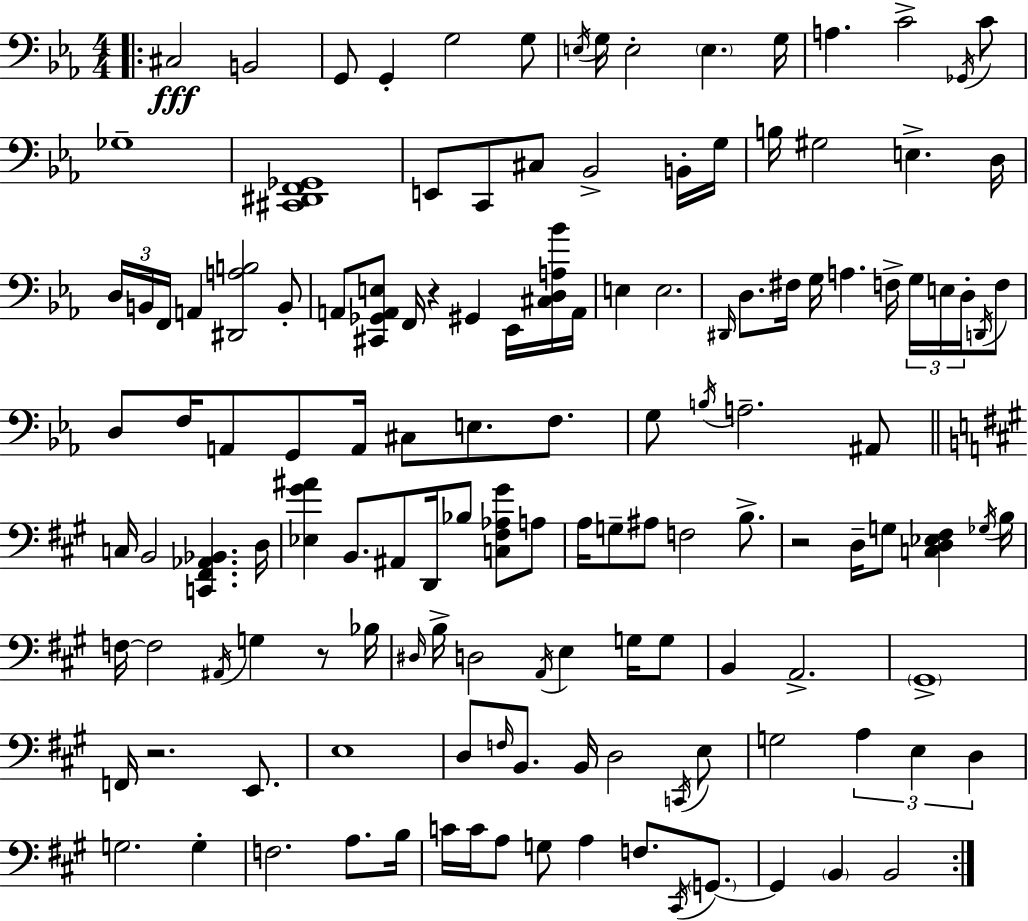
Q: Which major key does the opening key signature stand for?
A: Eb major